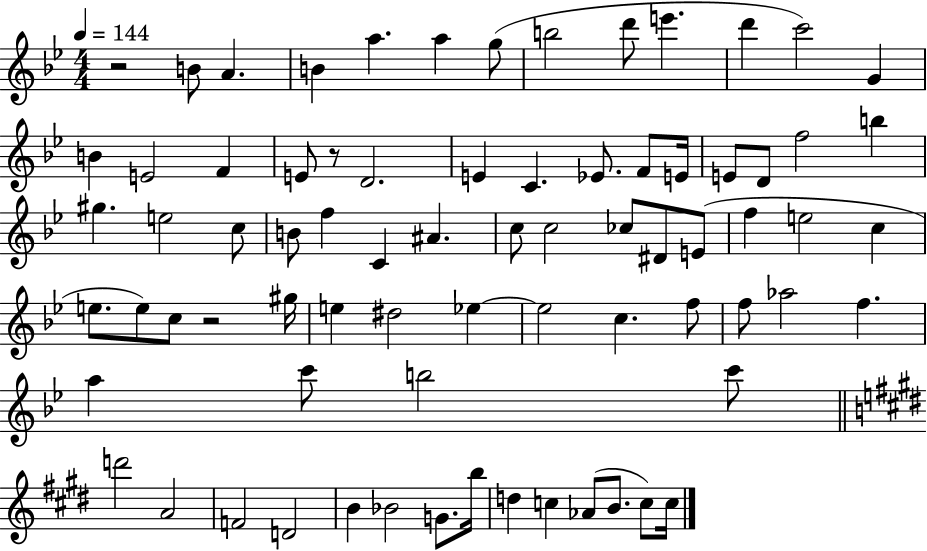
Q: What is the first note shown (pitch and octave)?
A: B4